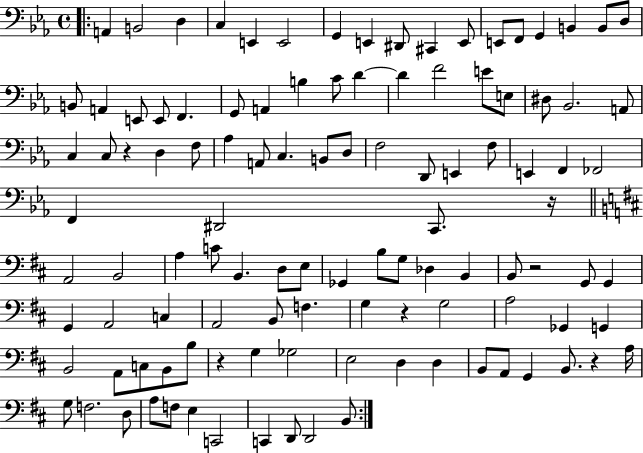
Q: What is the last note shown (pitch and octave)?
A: B2